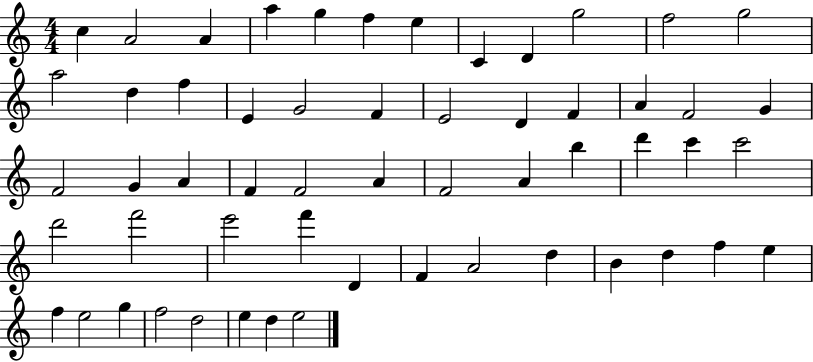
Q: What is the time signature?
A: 4/4